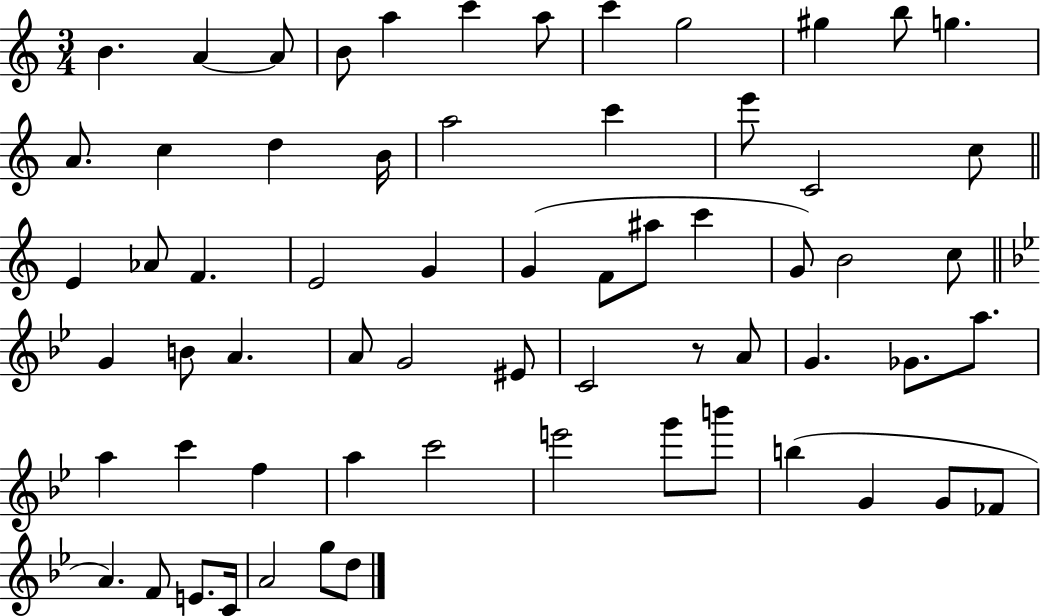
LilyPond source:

{
  \clef treble
  \numericTimeSignature
  \time 3/4
  \key c \major
  b'4. a'4~ a'8 | b'8 a''4 c'''4 a''8 | c'''4 g''2 | gis''4 b''8 g''4. | \break a'8. c''4 d''4 b'16 | a''2 c'''4 | e'''8 c'2 c''8 | \bar "||" \break \key c \major e'4 aes'8 f'4. | e'2 g'4 | g'4( f'8 ais''8 c'''4 | g'8) b'2 c''8 | \break \bar "||" \break \key g \minor g'4 b'8 a'4. | a'8 g'2 eis'8 | c'2 r8 a'8 | g'4. ges'8. a''8. | \break a''4 c'''4 f''4 | a''4 c'''2 | e'''2 g'''8 b'''8 | b''4( g'4 g'8 fes'8 | \break a'4.) f'8 e'8. c'16 | a'2 g''8 d''8 | \bar "|."
}